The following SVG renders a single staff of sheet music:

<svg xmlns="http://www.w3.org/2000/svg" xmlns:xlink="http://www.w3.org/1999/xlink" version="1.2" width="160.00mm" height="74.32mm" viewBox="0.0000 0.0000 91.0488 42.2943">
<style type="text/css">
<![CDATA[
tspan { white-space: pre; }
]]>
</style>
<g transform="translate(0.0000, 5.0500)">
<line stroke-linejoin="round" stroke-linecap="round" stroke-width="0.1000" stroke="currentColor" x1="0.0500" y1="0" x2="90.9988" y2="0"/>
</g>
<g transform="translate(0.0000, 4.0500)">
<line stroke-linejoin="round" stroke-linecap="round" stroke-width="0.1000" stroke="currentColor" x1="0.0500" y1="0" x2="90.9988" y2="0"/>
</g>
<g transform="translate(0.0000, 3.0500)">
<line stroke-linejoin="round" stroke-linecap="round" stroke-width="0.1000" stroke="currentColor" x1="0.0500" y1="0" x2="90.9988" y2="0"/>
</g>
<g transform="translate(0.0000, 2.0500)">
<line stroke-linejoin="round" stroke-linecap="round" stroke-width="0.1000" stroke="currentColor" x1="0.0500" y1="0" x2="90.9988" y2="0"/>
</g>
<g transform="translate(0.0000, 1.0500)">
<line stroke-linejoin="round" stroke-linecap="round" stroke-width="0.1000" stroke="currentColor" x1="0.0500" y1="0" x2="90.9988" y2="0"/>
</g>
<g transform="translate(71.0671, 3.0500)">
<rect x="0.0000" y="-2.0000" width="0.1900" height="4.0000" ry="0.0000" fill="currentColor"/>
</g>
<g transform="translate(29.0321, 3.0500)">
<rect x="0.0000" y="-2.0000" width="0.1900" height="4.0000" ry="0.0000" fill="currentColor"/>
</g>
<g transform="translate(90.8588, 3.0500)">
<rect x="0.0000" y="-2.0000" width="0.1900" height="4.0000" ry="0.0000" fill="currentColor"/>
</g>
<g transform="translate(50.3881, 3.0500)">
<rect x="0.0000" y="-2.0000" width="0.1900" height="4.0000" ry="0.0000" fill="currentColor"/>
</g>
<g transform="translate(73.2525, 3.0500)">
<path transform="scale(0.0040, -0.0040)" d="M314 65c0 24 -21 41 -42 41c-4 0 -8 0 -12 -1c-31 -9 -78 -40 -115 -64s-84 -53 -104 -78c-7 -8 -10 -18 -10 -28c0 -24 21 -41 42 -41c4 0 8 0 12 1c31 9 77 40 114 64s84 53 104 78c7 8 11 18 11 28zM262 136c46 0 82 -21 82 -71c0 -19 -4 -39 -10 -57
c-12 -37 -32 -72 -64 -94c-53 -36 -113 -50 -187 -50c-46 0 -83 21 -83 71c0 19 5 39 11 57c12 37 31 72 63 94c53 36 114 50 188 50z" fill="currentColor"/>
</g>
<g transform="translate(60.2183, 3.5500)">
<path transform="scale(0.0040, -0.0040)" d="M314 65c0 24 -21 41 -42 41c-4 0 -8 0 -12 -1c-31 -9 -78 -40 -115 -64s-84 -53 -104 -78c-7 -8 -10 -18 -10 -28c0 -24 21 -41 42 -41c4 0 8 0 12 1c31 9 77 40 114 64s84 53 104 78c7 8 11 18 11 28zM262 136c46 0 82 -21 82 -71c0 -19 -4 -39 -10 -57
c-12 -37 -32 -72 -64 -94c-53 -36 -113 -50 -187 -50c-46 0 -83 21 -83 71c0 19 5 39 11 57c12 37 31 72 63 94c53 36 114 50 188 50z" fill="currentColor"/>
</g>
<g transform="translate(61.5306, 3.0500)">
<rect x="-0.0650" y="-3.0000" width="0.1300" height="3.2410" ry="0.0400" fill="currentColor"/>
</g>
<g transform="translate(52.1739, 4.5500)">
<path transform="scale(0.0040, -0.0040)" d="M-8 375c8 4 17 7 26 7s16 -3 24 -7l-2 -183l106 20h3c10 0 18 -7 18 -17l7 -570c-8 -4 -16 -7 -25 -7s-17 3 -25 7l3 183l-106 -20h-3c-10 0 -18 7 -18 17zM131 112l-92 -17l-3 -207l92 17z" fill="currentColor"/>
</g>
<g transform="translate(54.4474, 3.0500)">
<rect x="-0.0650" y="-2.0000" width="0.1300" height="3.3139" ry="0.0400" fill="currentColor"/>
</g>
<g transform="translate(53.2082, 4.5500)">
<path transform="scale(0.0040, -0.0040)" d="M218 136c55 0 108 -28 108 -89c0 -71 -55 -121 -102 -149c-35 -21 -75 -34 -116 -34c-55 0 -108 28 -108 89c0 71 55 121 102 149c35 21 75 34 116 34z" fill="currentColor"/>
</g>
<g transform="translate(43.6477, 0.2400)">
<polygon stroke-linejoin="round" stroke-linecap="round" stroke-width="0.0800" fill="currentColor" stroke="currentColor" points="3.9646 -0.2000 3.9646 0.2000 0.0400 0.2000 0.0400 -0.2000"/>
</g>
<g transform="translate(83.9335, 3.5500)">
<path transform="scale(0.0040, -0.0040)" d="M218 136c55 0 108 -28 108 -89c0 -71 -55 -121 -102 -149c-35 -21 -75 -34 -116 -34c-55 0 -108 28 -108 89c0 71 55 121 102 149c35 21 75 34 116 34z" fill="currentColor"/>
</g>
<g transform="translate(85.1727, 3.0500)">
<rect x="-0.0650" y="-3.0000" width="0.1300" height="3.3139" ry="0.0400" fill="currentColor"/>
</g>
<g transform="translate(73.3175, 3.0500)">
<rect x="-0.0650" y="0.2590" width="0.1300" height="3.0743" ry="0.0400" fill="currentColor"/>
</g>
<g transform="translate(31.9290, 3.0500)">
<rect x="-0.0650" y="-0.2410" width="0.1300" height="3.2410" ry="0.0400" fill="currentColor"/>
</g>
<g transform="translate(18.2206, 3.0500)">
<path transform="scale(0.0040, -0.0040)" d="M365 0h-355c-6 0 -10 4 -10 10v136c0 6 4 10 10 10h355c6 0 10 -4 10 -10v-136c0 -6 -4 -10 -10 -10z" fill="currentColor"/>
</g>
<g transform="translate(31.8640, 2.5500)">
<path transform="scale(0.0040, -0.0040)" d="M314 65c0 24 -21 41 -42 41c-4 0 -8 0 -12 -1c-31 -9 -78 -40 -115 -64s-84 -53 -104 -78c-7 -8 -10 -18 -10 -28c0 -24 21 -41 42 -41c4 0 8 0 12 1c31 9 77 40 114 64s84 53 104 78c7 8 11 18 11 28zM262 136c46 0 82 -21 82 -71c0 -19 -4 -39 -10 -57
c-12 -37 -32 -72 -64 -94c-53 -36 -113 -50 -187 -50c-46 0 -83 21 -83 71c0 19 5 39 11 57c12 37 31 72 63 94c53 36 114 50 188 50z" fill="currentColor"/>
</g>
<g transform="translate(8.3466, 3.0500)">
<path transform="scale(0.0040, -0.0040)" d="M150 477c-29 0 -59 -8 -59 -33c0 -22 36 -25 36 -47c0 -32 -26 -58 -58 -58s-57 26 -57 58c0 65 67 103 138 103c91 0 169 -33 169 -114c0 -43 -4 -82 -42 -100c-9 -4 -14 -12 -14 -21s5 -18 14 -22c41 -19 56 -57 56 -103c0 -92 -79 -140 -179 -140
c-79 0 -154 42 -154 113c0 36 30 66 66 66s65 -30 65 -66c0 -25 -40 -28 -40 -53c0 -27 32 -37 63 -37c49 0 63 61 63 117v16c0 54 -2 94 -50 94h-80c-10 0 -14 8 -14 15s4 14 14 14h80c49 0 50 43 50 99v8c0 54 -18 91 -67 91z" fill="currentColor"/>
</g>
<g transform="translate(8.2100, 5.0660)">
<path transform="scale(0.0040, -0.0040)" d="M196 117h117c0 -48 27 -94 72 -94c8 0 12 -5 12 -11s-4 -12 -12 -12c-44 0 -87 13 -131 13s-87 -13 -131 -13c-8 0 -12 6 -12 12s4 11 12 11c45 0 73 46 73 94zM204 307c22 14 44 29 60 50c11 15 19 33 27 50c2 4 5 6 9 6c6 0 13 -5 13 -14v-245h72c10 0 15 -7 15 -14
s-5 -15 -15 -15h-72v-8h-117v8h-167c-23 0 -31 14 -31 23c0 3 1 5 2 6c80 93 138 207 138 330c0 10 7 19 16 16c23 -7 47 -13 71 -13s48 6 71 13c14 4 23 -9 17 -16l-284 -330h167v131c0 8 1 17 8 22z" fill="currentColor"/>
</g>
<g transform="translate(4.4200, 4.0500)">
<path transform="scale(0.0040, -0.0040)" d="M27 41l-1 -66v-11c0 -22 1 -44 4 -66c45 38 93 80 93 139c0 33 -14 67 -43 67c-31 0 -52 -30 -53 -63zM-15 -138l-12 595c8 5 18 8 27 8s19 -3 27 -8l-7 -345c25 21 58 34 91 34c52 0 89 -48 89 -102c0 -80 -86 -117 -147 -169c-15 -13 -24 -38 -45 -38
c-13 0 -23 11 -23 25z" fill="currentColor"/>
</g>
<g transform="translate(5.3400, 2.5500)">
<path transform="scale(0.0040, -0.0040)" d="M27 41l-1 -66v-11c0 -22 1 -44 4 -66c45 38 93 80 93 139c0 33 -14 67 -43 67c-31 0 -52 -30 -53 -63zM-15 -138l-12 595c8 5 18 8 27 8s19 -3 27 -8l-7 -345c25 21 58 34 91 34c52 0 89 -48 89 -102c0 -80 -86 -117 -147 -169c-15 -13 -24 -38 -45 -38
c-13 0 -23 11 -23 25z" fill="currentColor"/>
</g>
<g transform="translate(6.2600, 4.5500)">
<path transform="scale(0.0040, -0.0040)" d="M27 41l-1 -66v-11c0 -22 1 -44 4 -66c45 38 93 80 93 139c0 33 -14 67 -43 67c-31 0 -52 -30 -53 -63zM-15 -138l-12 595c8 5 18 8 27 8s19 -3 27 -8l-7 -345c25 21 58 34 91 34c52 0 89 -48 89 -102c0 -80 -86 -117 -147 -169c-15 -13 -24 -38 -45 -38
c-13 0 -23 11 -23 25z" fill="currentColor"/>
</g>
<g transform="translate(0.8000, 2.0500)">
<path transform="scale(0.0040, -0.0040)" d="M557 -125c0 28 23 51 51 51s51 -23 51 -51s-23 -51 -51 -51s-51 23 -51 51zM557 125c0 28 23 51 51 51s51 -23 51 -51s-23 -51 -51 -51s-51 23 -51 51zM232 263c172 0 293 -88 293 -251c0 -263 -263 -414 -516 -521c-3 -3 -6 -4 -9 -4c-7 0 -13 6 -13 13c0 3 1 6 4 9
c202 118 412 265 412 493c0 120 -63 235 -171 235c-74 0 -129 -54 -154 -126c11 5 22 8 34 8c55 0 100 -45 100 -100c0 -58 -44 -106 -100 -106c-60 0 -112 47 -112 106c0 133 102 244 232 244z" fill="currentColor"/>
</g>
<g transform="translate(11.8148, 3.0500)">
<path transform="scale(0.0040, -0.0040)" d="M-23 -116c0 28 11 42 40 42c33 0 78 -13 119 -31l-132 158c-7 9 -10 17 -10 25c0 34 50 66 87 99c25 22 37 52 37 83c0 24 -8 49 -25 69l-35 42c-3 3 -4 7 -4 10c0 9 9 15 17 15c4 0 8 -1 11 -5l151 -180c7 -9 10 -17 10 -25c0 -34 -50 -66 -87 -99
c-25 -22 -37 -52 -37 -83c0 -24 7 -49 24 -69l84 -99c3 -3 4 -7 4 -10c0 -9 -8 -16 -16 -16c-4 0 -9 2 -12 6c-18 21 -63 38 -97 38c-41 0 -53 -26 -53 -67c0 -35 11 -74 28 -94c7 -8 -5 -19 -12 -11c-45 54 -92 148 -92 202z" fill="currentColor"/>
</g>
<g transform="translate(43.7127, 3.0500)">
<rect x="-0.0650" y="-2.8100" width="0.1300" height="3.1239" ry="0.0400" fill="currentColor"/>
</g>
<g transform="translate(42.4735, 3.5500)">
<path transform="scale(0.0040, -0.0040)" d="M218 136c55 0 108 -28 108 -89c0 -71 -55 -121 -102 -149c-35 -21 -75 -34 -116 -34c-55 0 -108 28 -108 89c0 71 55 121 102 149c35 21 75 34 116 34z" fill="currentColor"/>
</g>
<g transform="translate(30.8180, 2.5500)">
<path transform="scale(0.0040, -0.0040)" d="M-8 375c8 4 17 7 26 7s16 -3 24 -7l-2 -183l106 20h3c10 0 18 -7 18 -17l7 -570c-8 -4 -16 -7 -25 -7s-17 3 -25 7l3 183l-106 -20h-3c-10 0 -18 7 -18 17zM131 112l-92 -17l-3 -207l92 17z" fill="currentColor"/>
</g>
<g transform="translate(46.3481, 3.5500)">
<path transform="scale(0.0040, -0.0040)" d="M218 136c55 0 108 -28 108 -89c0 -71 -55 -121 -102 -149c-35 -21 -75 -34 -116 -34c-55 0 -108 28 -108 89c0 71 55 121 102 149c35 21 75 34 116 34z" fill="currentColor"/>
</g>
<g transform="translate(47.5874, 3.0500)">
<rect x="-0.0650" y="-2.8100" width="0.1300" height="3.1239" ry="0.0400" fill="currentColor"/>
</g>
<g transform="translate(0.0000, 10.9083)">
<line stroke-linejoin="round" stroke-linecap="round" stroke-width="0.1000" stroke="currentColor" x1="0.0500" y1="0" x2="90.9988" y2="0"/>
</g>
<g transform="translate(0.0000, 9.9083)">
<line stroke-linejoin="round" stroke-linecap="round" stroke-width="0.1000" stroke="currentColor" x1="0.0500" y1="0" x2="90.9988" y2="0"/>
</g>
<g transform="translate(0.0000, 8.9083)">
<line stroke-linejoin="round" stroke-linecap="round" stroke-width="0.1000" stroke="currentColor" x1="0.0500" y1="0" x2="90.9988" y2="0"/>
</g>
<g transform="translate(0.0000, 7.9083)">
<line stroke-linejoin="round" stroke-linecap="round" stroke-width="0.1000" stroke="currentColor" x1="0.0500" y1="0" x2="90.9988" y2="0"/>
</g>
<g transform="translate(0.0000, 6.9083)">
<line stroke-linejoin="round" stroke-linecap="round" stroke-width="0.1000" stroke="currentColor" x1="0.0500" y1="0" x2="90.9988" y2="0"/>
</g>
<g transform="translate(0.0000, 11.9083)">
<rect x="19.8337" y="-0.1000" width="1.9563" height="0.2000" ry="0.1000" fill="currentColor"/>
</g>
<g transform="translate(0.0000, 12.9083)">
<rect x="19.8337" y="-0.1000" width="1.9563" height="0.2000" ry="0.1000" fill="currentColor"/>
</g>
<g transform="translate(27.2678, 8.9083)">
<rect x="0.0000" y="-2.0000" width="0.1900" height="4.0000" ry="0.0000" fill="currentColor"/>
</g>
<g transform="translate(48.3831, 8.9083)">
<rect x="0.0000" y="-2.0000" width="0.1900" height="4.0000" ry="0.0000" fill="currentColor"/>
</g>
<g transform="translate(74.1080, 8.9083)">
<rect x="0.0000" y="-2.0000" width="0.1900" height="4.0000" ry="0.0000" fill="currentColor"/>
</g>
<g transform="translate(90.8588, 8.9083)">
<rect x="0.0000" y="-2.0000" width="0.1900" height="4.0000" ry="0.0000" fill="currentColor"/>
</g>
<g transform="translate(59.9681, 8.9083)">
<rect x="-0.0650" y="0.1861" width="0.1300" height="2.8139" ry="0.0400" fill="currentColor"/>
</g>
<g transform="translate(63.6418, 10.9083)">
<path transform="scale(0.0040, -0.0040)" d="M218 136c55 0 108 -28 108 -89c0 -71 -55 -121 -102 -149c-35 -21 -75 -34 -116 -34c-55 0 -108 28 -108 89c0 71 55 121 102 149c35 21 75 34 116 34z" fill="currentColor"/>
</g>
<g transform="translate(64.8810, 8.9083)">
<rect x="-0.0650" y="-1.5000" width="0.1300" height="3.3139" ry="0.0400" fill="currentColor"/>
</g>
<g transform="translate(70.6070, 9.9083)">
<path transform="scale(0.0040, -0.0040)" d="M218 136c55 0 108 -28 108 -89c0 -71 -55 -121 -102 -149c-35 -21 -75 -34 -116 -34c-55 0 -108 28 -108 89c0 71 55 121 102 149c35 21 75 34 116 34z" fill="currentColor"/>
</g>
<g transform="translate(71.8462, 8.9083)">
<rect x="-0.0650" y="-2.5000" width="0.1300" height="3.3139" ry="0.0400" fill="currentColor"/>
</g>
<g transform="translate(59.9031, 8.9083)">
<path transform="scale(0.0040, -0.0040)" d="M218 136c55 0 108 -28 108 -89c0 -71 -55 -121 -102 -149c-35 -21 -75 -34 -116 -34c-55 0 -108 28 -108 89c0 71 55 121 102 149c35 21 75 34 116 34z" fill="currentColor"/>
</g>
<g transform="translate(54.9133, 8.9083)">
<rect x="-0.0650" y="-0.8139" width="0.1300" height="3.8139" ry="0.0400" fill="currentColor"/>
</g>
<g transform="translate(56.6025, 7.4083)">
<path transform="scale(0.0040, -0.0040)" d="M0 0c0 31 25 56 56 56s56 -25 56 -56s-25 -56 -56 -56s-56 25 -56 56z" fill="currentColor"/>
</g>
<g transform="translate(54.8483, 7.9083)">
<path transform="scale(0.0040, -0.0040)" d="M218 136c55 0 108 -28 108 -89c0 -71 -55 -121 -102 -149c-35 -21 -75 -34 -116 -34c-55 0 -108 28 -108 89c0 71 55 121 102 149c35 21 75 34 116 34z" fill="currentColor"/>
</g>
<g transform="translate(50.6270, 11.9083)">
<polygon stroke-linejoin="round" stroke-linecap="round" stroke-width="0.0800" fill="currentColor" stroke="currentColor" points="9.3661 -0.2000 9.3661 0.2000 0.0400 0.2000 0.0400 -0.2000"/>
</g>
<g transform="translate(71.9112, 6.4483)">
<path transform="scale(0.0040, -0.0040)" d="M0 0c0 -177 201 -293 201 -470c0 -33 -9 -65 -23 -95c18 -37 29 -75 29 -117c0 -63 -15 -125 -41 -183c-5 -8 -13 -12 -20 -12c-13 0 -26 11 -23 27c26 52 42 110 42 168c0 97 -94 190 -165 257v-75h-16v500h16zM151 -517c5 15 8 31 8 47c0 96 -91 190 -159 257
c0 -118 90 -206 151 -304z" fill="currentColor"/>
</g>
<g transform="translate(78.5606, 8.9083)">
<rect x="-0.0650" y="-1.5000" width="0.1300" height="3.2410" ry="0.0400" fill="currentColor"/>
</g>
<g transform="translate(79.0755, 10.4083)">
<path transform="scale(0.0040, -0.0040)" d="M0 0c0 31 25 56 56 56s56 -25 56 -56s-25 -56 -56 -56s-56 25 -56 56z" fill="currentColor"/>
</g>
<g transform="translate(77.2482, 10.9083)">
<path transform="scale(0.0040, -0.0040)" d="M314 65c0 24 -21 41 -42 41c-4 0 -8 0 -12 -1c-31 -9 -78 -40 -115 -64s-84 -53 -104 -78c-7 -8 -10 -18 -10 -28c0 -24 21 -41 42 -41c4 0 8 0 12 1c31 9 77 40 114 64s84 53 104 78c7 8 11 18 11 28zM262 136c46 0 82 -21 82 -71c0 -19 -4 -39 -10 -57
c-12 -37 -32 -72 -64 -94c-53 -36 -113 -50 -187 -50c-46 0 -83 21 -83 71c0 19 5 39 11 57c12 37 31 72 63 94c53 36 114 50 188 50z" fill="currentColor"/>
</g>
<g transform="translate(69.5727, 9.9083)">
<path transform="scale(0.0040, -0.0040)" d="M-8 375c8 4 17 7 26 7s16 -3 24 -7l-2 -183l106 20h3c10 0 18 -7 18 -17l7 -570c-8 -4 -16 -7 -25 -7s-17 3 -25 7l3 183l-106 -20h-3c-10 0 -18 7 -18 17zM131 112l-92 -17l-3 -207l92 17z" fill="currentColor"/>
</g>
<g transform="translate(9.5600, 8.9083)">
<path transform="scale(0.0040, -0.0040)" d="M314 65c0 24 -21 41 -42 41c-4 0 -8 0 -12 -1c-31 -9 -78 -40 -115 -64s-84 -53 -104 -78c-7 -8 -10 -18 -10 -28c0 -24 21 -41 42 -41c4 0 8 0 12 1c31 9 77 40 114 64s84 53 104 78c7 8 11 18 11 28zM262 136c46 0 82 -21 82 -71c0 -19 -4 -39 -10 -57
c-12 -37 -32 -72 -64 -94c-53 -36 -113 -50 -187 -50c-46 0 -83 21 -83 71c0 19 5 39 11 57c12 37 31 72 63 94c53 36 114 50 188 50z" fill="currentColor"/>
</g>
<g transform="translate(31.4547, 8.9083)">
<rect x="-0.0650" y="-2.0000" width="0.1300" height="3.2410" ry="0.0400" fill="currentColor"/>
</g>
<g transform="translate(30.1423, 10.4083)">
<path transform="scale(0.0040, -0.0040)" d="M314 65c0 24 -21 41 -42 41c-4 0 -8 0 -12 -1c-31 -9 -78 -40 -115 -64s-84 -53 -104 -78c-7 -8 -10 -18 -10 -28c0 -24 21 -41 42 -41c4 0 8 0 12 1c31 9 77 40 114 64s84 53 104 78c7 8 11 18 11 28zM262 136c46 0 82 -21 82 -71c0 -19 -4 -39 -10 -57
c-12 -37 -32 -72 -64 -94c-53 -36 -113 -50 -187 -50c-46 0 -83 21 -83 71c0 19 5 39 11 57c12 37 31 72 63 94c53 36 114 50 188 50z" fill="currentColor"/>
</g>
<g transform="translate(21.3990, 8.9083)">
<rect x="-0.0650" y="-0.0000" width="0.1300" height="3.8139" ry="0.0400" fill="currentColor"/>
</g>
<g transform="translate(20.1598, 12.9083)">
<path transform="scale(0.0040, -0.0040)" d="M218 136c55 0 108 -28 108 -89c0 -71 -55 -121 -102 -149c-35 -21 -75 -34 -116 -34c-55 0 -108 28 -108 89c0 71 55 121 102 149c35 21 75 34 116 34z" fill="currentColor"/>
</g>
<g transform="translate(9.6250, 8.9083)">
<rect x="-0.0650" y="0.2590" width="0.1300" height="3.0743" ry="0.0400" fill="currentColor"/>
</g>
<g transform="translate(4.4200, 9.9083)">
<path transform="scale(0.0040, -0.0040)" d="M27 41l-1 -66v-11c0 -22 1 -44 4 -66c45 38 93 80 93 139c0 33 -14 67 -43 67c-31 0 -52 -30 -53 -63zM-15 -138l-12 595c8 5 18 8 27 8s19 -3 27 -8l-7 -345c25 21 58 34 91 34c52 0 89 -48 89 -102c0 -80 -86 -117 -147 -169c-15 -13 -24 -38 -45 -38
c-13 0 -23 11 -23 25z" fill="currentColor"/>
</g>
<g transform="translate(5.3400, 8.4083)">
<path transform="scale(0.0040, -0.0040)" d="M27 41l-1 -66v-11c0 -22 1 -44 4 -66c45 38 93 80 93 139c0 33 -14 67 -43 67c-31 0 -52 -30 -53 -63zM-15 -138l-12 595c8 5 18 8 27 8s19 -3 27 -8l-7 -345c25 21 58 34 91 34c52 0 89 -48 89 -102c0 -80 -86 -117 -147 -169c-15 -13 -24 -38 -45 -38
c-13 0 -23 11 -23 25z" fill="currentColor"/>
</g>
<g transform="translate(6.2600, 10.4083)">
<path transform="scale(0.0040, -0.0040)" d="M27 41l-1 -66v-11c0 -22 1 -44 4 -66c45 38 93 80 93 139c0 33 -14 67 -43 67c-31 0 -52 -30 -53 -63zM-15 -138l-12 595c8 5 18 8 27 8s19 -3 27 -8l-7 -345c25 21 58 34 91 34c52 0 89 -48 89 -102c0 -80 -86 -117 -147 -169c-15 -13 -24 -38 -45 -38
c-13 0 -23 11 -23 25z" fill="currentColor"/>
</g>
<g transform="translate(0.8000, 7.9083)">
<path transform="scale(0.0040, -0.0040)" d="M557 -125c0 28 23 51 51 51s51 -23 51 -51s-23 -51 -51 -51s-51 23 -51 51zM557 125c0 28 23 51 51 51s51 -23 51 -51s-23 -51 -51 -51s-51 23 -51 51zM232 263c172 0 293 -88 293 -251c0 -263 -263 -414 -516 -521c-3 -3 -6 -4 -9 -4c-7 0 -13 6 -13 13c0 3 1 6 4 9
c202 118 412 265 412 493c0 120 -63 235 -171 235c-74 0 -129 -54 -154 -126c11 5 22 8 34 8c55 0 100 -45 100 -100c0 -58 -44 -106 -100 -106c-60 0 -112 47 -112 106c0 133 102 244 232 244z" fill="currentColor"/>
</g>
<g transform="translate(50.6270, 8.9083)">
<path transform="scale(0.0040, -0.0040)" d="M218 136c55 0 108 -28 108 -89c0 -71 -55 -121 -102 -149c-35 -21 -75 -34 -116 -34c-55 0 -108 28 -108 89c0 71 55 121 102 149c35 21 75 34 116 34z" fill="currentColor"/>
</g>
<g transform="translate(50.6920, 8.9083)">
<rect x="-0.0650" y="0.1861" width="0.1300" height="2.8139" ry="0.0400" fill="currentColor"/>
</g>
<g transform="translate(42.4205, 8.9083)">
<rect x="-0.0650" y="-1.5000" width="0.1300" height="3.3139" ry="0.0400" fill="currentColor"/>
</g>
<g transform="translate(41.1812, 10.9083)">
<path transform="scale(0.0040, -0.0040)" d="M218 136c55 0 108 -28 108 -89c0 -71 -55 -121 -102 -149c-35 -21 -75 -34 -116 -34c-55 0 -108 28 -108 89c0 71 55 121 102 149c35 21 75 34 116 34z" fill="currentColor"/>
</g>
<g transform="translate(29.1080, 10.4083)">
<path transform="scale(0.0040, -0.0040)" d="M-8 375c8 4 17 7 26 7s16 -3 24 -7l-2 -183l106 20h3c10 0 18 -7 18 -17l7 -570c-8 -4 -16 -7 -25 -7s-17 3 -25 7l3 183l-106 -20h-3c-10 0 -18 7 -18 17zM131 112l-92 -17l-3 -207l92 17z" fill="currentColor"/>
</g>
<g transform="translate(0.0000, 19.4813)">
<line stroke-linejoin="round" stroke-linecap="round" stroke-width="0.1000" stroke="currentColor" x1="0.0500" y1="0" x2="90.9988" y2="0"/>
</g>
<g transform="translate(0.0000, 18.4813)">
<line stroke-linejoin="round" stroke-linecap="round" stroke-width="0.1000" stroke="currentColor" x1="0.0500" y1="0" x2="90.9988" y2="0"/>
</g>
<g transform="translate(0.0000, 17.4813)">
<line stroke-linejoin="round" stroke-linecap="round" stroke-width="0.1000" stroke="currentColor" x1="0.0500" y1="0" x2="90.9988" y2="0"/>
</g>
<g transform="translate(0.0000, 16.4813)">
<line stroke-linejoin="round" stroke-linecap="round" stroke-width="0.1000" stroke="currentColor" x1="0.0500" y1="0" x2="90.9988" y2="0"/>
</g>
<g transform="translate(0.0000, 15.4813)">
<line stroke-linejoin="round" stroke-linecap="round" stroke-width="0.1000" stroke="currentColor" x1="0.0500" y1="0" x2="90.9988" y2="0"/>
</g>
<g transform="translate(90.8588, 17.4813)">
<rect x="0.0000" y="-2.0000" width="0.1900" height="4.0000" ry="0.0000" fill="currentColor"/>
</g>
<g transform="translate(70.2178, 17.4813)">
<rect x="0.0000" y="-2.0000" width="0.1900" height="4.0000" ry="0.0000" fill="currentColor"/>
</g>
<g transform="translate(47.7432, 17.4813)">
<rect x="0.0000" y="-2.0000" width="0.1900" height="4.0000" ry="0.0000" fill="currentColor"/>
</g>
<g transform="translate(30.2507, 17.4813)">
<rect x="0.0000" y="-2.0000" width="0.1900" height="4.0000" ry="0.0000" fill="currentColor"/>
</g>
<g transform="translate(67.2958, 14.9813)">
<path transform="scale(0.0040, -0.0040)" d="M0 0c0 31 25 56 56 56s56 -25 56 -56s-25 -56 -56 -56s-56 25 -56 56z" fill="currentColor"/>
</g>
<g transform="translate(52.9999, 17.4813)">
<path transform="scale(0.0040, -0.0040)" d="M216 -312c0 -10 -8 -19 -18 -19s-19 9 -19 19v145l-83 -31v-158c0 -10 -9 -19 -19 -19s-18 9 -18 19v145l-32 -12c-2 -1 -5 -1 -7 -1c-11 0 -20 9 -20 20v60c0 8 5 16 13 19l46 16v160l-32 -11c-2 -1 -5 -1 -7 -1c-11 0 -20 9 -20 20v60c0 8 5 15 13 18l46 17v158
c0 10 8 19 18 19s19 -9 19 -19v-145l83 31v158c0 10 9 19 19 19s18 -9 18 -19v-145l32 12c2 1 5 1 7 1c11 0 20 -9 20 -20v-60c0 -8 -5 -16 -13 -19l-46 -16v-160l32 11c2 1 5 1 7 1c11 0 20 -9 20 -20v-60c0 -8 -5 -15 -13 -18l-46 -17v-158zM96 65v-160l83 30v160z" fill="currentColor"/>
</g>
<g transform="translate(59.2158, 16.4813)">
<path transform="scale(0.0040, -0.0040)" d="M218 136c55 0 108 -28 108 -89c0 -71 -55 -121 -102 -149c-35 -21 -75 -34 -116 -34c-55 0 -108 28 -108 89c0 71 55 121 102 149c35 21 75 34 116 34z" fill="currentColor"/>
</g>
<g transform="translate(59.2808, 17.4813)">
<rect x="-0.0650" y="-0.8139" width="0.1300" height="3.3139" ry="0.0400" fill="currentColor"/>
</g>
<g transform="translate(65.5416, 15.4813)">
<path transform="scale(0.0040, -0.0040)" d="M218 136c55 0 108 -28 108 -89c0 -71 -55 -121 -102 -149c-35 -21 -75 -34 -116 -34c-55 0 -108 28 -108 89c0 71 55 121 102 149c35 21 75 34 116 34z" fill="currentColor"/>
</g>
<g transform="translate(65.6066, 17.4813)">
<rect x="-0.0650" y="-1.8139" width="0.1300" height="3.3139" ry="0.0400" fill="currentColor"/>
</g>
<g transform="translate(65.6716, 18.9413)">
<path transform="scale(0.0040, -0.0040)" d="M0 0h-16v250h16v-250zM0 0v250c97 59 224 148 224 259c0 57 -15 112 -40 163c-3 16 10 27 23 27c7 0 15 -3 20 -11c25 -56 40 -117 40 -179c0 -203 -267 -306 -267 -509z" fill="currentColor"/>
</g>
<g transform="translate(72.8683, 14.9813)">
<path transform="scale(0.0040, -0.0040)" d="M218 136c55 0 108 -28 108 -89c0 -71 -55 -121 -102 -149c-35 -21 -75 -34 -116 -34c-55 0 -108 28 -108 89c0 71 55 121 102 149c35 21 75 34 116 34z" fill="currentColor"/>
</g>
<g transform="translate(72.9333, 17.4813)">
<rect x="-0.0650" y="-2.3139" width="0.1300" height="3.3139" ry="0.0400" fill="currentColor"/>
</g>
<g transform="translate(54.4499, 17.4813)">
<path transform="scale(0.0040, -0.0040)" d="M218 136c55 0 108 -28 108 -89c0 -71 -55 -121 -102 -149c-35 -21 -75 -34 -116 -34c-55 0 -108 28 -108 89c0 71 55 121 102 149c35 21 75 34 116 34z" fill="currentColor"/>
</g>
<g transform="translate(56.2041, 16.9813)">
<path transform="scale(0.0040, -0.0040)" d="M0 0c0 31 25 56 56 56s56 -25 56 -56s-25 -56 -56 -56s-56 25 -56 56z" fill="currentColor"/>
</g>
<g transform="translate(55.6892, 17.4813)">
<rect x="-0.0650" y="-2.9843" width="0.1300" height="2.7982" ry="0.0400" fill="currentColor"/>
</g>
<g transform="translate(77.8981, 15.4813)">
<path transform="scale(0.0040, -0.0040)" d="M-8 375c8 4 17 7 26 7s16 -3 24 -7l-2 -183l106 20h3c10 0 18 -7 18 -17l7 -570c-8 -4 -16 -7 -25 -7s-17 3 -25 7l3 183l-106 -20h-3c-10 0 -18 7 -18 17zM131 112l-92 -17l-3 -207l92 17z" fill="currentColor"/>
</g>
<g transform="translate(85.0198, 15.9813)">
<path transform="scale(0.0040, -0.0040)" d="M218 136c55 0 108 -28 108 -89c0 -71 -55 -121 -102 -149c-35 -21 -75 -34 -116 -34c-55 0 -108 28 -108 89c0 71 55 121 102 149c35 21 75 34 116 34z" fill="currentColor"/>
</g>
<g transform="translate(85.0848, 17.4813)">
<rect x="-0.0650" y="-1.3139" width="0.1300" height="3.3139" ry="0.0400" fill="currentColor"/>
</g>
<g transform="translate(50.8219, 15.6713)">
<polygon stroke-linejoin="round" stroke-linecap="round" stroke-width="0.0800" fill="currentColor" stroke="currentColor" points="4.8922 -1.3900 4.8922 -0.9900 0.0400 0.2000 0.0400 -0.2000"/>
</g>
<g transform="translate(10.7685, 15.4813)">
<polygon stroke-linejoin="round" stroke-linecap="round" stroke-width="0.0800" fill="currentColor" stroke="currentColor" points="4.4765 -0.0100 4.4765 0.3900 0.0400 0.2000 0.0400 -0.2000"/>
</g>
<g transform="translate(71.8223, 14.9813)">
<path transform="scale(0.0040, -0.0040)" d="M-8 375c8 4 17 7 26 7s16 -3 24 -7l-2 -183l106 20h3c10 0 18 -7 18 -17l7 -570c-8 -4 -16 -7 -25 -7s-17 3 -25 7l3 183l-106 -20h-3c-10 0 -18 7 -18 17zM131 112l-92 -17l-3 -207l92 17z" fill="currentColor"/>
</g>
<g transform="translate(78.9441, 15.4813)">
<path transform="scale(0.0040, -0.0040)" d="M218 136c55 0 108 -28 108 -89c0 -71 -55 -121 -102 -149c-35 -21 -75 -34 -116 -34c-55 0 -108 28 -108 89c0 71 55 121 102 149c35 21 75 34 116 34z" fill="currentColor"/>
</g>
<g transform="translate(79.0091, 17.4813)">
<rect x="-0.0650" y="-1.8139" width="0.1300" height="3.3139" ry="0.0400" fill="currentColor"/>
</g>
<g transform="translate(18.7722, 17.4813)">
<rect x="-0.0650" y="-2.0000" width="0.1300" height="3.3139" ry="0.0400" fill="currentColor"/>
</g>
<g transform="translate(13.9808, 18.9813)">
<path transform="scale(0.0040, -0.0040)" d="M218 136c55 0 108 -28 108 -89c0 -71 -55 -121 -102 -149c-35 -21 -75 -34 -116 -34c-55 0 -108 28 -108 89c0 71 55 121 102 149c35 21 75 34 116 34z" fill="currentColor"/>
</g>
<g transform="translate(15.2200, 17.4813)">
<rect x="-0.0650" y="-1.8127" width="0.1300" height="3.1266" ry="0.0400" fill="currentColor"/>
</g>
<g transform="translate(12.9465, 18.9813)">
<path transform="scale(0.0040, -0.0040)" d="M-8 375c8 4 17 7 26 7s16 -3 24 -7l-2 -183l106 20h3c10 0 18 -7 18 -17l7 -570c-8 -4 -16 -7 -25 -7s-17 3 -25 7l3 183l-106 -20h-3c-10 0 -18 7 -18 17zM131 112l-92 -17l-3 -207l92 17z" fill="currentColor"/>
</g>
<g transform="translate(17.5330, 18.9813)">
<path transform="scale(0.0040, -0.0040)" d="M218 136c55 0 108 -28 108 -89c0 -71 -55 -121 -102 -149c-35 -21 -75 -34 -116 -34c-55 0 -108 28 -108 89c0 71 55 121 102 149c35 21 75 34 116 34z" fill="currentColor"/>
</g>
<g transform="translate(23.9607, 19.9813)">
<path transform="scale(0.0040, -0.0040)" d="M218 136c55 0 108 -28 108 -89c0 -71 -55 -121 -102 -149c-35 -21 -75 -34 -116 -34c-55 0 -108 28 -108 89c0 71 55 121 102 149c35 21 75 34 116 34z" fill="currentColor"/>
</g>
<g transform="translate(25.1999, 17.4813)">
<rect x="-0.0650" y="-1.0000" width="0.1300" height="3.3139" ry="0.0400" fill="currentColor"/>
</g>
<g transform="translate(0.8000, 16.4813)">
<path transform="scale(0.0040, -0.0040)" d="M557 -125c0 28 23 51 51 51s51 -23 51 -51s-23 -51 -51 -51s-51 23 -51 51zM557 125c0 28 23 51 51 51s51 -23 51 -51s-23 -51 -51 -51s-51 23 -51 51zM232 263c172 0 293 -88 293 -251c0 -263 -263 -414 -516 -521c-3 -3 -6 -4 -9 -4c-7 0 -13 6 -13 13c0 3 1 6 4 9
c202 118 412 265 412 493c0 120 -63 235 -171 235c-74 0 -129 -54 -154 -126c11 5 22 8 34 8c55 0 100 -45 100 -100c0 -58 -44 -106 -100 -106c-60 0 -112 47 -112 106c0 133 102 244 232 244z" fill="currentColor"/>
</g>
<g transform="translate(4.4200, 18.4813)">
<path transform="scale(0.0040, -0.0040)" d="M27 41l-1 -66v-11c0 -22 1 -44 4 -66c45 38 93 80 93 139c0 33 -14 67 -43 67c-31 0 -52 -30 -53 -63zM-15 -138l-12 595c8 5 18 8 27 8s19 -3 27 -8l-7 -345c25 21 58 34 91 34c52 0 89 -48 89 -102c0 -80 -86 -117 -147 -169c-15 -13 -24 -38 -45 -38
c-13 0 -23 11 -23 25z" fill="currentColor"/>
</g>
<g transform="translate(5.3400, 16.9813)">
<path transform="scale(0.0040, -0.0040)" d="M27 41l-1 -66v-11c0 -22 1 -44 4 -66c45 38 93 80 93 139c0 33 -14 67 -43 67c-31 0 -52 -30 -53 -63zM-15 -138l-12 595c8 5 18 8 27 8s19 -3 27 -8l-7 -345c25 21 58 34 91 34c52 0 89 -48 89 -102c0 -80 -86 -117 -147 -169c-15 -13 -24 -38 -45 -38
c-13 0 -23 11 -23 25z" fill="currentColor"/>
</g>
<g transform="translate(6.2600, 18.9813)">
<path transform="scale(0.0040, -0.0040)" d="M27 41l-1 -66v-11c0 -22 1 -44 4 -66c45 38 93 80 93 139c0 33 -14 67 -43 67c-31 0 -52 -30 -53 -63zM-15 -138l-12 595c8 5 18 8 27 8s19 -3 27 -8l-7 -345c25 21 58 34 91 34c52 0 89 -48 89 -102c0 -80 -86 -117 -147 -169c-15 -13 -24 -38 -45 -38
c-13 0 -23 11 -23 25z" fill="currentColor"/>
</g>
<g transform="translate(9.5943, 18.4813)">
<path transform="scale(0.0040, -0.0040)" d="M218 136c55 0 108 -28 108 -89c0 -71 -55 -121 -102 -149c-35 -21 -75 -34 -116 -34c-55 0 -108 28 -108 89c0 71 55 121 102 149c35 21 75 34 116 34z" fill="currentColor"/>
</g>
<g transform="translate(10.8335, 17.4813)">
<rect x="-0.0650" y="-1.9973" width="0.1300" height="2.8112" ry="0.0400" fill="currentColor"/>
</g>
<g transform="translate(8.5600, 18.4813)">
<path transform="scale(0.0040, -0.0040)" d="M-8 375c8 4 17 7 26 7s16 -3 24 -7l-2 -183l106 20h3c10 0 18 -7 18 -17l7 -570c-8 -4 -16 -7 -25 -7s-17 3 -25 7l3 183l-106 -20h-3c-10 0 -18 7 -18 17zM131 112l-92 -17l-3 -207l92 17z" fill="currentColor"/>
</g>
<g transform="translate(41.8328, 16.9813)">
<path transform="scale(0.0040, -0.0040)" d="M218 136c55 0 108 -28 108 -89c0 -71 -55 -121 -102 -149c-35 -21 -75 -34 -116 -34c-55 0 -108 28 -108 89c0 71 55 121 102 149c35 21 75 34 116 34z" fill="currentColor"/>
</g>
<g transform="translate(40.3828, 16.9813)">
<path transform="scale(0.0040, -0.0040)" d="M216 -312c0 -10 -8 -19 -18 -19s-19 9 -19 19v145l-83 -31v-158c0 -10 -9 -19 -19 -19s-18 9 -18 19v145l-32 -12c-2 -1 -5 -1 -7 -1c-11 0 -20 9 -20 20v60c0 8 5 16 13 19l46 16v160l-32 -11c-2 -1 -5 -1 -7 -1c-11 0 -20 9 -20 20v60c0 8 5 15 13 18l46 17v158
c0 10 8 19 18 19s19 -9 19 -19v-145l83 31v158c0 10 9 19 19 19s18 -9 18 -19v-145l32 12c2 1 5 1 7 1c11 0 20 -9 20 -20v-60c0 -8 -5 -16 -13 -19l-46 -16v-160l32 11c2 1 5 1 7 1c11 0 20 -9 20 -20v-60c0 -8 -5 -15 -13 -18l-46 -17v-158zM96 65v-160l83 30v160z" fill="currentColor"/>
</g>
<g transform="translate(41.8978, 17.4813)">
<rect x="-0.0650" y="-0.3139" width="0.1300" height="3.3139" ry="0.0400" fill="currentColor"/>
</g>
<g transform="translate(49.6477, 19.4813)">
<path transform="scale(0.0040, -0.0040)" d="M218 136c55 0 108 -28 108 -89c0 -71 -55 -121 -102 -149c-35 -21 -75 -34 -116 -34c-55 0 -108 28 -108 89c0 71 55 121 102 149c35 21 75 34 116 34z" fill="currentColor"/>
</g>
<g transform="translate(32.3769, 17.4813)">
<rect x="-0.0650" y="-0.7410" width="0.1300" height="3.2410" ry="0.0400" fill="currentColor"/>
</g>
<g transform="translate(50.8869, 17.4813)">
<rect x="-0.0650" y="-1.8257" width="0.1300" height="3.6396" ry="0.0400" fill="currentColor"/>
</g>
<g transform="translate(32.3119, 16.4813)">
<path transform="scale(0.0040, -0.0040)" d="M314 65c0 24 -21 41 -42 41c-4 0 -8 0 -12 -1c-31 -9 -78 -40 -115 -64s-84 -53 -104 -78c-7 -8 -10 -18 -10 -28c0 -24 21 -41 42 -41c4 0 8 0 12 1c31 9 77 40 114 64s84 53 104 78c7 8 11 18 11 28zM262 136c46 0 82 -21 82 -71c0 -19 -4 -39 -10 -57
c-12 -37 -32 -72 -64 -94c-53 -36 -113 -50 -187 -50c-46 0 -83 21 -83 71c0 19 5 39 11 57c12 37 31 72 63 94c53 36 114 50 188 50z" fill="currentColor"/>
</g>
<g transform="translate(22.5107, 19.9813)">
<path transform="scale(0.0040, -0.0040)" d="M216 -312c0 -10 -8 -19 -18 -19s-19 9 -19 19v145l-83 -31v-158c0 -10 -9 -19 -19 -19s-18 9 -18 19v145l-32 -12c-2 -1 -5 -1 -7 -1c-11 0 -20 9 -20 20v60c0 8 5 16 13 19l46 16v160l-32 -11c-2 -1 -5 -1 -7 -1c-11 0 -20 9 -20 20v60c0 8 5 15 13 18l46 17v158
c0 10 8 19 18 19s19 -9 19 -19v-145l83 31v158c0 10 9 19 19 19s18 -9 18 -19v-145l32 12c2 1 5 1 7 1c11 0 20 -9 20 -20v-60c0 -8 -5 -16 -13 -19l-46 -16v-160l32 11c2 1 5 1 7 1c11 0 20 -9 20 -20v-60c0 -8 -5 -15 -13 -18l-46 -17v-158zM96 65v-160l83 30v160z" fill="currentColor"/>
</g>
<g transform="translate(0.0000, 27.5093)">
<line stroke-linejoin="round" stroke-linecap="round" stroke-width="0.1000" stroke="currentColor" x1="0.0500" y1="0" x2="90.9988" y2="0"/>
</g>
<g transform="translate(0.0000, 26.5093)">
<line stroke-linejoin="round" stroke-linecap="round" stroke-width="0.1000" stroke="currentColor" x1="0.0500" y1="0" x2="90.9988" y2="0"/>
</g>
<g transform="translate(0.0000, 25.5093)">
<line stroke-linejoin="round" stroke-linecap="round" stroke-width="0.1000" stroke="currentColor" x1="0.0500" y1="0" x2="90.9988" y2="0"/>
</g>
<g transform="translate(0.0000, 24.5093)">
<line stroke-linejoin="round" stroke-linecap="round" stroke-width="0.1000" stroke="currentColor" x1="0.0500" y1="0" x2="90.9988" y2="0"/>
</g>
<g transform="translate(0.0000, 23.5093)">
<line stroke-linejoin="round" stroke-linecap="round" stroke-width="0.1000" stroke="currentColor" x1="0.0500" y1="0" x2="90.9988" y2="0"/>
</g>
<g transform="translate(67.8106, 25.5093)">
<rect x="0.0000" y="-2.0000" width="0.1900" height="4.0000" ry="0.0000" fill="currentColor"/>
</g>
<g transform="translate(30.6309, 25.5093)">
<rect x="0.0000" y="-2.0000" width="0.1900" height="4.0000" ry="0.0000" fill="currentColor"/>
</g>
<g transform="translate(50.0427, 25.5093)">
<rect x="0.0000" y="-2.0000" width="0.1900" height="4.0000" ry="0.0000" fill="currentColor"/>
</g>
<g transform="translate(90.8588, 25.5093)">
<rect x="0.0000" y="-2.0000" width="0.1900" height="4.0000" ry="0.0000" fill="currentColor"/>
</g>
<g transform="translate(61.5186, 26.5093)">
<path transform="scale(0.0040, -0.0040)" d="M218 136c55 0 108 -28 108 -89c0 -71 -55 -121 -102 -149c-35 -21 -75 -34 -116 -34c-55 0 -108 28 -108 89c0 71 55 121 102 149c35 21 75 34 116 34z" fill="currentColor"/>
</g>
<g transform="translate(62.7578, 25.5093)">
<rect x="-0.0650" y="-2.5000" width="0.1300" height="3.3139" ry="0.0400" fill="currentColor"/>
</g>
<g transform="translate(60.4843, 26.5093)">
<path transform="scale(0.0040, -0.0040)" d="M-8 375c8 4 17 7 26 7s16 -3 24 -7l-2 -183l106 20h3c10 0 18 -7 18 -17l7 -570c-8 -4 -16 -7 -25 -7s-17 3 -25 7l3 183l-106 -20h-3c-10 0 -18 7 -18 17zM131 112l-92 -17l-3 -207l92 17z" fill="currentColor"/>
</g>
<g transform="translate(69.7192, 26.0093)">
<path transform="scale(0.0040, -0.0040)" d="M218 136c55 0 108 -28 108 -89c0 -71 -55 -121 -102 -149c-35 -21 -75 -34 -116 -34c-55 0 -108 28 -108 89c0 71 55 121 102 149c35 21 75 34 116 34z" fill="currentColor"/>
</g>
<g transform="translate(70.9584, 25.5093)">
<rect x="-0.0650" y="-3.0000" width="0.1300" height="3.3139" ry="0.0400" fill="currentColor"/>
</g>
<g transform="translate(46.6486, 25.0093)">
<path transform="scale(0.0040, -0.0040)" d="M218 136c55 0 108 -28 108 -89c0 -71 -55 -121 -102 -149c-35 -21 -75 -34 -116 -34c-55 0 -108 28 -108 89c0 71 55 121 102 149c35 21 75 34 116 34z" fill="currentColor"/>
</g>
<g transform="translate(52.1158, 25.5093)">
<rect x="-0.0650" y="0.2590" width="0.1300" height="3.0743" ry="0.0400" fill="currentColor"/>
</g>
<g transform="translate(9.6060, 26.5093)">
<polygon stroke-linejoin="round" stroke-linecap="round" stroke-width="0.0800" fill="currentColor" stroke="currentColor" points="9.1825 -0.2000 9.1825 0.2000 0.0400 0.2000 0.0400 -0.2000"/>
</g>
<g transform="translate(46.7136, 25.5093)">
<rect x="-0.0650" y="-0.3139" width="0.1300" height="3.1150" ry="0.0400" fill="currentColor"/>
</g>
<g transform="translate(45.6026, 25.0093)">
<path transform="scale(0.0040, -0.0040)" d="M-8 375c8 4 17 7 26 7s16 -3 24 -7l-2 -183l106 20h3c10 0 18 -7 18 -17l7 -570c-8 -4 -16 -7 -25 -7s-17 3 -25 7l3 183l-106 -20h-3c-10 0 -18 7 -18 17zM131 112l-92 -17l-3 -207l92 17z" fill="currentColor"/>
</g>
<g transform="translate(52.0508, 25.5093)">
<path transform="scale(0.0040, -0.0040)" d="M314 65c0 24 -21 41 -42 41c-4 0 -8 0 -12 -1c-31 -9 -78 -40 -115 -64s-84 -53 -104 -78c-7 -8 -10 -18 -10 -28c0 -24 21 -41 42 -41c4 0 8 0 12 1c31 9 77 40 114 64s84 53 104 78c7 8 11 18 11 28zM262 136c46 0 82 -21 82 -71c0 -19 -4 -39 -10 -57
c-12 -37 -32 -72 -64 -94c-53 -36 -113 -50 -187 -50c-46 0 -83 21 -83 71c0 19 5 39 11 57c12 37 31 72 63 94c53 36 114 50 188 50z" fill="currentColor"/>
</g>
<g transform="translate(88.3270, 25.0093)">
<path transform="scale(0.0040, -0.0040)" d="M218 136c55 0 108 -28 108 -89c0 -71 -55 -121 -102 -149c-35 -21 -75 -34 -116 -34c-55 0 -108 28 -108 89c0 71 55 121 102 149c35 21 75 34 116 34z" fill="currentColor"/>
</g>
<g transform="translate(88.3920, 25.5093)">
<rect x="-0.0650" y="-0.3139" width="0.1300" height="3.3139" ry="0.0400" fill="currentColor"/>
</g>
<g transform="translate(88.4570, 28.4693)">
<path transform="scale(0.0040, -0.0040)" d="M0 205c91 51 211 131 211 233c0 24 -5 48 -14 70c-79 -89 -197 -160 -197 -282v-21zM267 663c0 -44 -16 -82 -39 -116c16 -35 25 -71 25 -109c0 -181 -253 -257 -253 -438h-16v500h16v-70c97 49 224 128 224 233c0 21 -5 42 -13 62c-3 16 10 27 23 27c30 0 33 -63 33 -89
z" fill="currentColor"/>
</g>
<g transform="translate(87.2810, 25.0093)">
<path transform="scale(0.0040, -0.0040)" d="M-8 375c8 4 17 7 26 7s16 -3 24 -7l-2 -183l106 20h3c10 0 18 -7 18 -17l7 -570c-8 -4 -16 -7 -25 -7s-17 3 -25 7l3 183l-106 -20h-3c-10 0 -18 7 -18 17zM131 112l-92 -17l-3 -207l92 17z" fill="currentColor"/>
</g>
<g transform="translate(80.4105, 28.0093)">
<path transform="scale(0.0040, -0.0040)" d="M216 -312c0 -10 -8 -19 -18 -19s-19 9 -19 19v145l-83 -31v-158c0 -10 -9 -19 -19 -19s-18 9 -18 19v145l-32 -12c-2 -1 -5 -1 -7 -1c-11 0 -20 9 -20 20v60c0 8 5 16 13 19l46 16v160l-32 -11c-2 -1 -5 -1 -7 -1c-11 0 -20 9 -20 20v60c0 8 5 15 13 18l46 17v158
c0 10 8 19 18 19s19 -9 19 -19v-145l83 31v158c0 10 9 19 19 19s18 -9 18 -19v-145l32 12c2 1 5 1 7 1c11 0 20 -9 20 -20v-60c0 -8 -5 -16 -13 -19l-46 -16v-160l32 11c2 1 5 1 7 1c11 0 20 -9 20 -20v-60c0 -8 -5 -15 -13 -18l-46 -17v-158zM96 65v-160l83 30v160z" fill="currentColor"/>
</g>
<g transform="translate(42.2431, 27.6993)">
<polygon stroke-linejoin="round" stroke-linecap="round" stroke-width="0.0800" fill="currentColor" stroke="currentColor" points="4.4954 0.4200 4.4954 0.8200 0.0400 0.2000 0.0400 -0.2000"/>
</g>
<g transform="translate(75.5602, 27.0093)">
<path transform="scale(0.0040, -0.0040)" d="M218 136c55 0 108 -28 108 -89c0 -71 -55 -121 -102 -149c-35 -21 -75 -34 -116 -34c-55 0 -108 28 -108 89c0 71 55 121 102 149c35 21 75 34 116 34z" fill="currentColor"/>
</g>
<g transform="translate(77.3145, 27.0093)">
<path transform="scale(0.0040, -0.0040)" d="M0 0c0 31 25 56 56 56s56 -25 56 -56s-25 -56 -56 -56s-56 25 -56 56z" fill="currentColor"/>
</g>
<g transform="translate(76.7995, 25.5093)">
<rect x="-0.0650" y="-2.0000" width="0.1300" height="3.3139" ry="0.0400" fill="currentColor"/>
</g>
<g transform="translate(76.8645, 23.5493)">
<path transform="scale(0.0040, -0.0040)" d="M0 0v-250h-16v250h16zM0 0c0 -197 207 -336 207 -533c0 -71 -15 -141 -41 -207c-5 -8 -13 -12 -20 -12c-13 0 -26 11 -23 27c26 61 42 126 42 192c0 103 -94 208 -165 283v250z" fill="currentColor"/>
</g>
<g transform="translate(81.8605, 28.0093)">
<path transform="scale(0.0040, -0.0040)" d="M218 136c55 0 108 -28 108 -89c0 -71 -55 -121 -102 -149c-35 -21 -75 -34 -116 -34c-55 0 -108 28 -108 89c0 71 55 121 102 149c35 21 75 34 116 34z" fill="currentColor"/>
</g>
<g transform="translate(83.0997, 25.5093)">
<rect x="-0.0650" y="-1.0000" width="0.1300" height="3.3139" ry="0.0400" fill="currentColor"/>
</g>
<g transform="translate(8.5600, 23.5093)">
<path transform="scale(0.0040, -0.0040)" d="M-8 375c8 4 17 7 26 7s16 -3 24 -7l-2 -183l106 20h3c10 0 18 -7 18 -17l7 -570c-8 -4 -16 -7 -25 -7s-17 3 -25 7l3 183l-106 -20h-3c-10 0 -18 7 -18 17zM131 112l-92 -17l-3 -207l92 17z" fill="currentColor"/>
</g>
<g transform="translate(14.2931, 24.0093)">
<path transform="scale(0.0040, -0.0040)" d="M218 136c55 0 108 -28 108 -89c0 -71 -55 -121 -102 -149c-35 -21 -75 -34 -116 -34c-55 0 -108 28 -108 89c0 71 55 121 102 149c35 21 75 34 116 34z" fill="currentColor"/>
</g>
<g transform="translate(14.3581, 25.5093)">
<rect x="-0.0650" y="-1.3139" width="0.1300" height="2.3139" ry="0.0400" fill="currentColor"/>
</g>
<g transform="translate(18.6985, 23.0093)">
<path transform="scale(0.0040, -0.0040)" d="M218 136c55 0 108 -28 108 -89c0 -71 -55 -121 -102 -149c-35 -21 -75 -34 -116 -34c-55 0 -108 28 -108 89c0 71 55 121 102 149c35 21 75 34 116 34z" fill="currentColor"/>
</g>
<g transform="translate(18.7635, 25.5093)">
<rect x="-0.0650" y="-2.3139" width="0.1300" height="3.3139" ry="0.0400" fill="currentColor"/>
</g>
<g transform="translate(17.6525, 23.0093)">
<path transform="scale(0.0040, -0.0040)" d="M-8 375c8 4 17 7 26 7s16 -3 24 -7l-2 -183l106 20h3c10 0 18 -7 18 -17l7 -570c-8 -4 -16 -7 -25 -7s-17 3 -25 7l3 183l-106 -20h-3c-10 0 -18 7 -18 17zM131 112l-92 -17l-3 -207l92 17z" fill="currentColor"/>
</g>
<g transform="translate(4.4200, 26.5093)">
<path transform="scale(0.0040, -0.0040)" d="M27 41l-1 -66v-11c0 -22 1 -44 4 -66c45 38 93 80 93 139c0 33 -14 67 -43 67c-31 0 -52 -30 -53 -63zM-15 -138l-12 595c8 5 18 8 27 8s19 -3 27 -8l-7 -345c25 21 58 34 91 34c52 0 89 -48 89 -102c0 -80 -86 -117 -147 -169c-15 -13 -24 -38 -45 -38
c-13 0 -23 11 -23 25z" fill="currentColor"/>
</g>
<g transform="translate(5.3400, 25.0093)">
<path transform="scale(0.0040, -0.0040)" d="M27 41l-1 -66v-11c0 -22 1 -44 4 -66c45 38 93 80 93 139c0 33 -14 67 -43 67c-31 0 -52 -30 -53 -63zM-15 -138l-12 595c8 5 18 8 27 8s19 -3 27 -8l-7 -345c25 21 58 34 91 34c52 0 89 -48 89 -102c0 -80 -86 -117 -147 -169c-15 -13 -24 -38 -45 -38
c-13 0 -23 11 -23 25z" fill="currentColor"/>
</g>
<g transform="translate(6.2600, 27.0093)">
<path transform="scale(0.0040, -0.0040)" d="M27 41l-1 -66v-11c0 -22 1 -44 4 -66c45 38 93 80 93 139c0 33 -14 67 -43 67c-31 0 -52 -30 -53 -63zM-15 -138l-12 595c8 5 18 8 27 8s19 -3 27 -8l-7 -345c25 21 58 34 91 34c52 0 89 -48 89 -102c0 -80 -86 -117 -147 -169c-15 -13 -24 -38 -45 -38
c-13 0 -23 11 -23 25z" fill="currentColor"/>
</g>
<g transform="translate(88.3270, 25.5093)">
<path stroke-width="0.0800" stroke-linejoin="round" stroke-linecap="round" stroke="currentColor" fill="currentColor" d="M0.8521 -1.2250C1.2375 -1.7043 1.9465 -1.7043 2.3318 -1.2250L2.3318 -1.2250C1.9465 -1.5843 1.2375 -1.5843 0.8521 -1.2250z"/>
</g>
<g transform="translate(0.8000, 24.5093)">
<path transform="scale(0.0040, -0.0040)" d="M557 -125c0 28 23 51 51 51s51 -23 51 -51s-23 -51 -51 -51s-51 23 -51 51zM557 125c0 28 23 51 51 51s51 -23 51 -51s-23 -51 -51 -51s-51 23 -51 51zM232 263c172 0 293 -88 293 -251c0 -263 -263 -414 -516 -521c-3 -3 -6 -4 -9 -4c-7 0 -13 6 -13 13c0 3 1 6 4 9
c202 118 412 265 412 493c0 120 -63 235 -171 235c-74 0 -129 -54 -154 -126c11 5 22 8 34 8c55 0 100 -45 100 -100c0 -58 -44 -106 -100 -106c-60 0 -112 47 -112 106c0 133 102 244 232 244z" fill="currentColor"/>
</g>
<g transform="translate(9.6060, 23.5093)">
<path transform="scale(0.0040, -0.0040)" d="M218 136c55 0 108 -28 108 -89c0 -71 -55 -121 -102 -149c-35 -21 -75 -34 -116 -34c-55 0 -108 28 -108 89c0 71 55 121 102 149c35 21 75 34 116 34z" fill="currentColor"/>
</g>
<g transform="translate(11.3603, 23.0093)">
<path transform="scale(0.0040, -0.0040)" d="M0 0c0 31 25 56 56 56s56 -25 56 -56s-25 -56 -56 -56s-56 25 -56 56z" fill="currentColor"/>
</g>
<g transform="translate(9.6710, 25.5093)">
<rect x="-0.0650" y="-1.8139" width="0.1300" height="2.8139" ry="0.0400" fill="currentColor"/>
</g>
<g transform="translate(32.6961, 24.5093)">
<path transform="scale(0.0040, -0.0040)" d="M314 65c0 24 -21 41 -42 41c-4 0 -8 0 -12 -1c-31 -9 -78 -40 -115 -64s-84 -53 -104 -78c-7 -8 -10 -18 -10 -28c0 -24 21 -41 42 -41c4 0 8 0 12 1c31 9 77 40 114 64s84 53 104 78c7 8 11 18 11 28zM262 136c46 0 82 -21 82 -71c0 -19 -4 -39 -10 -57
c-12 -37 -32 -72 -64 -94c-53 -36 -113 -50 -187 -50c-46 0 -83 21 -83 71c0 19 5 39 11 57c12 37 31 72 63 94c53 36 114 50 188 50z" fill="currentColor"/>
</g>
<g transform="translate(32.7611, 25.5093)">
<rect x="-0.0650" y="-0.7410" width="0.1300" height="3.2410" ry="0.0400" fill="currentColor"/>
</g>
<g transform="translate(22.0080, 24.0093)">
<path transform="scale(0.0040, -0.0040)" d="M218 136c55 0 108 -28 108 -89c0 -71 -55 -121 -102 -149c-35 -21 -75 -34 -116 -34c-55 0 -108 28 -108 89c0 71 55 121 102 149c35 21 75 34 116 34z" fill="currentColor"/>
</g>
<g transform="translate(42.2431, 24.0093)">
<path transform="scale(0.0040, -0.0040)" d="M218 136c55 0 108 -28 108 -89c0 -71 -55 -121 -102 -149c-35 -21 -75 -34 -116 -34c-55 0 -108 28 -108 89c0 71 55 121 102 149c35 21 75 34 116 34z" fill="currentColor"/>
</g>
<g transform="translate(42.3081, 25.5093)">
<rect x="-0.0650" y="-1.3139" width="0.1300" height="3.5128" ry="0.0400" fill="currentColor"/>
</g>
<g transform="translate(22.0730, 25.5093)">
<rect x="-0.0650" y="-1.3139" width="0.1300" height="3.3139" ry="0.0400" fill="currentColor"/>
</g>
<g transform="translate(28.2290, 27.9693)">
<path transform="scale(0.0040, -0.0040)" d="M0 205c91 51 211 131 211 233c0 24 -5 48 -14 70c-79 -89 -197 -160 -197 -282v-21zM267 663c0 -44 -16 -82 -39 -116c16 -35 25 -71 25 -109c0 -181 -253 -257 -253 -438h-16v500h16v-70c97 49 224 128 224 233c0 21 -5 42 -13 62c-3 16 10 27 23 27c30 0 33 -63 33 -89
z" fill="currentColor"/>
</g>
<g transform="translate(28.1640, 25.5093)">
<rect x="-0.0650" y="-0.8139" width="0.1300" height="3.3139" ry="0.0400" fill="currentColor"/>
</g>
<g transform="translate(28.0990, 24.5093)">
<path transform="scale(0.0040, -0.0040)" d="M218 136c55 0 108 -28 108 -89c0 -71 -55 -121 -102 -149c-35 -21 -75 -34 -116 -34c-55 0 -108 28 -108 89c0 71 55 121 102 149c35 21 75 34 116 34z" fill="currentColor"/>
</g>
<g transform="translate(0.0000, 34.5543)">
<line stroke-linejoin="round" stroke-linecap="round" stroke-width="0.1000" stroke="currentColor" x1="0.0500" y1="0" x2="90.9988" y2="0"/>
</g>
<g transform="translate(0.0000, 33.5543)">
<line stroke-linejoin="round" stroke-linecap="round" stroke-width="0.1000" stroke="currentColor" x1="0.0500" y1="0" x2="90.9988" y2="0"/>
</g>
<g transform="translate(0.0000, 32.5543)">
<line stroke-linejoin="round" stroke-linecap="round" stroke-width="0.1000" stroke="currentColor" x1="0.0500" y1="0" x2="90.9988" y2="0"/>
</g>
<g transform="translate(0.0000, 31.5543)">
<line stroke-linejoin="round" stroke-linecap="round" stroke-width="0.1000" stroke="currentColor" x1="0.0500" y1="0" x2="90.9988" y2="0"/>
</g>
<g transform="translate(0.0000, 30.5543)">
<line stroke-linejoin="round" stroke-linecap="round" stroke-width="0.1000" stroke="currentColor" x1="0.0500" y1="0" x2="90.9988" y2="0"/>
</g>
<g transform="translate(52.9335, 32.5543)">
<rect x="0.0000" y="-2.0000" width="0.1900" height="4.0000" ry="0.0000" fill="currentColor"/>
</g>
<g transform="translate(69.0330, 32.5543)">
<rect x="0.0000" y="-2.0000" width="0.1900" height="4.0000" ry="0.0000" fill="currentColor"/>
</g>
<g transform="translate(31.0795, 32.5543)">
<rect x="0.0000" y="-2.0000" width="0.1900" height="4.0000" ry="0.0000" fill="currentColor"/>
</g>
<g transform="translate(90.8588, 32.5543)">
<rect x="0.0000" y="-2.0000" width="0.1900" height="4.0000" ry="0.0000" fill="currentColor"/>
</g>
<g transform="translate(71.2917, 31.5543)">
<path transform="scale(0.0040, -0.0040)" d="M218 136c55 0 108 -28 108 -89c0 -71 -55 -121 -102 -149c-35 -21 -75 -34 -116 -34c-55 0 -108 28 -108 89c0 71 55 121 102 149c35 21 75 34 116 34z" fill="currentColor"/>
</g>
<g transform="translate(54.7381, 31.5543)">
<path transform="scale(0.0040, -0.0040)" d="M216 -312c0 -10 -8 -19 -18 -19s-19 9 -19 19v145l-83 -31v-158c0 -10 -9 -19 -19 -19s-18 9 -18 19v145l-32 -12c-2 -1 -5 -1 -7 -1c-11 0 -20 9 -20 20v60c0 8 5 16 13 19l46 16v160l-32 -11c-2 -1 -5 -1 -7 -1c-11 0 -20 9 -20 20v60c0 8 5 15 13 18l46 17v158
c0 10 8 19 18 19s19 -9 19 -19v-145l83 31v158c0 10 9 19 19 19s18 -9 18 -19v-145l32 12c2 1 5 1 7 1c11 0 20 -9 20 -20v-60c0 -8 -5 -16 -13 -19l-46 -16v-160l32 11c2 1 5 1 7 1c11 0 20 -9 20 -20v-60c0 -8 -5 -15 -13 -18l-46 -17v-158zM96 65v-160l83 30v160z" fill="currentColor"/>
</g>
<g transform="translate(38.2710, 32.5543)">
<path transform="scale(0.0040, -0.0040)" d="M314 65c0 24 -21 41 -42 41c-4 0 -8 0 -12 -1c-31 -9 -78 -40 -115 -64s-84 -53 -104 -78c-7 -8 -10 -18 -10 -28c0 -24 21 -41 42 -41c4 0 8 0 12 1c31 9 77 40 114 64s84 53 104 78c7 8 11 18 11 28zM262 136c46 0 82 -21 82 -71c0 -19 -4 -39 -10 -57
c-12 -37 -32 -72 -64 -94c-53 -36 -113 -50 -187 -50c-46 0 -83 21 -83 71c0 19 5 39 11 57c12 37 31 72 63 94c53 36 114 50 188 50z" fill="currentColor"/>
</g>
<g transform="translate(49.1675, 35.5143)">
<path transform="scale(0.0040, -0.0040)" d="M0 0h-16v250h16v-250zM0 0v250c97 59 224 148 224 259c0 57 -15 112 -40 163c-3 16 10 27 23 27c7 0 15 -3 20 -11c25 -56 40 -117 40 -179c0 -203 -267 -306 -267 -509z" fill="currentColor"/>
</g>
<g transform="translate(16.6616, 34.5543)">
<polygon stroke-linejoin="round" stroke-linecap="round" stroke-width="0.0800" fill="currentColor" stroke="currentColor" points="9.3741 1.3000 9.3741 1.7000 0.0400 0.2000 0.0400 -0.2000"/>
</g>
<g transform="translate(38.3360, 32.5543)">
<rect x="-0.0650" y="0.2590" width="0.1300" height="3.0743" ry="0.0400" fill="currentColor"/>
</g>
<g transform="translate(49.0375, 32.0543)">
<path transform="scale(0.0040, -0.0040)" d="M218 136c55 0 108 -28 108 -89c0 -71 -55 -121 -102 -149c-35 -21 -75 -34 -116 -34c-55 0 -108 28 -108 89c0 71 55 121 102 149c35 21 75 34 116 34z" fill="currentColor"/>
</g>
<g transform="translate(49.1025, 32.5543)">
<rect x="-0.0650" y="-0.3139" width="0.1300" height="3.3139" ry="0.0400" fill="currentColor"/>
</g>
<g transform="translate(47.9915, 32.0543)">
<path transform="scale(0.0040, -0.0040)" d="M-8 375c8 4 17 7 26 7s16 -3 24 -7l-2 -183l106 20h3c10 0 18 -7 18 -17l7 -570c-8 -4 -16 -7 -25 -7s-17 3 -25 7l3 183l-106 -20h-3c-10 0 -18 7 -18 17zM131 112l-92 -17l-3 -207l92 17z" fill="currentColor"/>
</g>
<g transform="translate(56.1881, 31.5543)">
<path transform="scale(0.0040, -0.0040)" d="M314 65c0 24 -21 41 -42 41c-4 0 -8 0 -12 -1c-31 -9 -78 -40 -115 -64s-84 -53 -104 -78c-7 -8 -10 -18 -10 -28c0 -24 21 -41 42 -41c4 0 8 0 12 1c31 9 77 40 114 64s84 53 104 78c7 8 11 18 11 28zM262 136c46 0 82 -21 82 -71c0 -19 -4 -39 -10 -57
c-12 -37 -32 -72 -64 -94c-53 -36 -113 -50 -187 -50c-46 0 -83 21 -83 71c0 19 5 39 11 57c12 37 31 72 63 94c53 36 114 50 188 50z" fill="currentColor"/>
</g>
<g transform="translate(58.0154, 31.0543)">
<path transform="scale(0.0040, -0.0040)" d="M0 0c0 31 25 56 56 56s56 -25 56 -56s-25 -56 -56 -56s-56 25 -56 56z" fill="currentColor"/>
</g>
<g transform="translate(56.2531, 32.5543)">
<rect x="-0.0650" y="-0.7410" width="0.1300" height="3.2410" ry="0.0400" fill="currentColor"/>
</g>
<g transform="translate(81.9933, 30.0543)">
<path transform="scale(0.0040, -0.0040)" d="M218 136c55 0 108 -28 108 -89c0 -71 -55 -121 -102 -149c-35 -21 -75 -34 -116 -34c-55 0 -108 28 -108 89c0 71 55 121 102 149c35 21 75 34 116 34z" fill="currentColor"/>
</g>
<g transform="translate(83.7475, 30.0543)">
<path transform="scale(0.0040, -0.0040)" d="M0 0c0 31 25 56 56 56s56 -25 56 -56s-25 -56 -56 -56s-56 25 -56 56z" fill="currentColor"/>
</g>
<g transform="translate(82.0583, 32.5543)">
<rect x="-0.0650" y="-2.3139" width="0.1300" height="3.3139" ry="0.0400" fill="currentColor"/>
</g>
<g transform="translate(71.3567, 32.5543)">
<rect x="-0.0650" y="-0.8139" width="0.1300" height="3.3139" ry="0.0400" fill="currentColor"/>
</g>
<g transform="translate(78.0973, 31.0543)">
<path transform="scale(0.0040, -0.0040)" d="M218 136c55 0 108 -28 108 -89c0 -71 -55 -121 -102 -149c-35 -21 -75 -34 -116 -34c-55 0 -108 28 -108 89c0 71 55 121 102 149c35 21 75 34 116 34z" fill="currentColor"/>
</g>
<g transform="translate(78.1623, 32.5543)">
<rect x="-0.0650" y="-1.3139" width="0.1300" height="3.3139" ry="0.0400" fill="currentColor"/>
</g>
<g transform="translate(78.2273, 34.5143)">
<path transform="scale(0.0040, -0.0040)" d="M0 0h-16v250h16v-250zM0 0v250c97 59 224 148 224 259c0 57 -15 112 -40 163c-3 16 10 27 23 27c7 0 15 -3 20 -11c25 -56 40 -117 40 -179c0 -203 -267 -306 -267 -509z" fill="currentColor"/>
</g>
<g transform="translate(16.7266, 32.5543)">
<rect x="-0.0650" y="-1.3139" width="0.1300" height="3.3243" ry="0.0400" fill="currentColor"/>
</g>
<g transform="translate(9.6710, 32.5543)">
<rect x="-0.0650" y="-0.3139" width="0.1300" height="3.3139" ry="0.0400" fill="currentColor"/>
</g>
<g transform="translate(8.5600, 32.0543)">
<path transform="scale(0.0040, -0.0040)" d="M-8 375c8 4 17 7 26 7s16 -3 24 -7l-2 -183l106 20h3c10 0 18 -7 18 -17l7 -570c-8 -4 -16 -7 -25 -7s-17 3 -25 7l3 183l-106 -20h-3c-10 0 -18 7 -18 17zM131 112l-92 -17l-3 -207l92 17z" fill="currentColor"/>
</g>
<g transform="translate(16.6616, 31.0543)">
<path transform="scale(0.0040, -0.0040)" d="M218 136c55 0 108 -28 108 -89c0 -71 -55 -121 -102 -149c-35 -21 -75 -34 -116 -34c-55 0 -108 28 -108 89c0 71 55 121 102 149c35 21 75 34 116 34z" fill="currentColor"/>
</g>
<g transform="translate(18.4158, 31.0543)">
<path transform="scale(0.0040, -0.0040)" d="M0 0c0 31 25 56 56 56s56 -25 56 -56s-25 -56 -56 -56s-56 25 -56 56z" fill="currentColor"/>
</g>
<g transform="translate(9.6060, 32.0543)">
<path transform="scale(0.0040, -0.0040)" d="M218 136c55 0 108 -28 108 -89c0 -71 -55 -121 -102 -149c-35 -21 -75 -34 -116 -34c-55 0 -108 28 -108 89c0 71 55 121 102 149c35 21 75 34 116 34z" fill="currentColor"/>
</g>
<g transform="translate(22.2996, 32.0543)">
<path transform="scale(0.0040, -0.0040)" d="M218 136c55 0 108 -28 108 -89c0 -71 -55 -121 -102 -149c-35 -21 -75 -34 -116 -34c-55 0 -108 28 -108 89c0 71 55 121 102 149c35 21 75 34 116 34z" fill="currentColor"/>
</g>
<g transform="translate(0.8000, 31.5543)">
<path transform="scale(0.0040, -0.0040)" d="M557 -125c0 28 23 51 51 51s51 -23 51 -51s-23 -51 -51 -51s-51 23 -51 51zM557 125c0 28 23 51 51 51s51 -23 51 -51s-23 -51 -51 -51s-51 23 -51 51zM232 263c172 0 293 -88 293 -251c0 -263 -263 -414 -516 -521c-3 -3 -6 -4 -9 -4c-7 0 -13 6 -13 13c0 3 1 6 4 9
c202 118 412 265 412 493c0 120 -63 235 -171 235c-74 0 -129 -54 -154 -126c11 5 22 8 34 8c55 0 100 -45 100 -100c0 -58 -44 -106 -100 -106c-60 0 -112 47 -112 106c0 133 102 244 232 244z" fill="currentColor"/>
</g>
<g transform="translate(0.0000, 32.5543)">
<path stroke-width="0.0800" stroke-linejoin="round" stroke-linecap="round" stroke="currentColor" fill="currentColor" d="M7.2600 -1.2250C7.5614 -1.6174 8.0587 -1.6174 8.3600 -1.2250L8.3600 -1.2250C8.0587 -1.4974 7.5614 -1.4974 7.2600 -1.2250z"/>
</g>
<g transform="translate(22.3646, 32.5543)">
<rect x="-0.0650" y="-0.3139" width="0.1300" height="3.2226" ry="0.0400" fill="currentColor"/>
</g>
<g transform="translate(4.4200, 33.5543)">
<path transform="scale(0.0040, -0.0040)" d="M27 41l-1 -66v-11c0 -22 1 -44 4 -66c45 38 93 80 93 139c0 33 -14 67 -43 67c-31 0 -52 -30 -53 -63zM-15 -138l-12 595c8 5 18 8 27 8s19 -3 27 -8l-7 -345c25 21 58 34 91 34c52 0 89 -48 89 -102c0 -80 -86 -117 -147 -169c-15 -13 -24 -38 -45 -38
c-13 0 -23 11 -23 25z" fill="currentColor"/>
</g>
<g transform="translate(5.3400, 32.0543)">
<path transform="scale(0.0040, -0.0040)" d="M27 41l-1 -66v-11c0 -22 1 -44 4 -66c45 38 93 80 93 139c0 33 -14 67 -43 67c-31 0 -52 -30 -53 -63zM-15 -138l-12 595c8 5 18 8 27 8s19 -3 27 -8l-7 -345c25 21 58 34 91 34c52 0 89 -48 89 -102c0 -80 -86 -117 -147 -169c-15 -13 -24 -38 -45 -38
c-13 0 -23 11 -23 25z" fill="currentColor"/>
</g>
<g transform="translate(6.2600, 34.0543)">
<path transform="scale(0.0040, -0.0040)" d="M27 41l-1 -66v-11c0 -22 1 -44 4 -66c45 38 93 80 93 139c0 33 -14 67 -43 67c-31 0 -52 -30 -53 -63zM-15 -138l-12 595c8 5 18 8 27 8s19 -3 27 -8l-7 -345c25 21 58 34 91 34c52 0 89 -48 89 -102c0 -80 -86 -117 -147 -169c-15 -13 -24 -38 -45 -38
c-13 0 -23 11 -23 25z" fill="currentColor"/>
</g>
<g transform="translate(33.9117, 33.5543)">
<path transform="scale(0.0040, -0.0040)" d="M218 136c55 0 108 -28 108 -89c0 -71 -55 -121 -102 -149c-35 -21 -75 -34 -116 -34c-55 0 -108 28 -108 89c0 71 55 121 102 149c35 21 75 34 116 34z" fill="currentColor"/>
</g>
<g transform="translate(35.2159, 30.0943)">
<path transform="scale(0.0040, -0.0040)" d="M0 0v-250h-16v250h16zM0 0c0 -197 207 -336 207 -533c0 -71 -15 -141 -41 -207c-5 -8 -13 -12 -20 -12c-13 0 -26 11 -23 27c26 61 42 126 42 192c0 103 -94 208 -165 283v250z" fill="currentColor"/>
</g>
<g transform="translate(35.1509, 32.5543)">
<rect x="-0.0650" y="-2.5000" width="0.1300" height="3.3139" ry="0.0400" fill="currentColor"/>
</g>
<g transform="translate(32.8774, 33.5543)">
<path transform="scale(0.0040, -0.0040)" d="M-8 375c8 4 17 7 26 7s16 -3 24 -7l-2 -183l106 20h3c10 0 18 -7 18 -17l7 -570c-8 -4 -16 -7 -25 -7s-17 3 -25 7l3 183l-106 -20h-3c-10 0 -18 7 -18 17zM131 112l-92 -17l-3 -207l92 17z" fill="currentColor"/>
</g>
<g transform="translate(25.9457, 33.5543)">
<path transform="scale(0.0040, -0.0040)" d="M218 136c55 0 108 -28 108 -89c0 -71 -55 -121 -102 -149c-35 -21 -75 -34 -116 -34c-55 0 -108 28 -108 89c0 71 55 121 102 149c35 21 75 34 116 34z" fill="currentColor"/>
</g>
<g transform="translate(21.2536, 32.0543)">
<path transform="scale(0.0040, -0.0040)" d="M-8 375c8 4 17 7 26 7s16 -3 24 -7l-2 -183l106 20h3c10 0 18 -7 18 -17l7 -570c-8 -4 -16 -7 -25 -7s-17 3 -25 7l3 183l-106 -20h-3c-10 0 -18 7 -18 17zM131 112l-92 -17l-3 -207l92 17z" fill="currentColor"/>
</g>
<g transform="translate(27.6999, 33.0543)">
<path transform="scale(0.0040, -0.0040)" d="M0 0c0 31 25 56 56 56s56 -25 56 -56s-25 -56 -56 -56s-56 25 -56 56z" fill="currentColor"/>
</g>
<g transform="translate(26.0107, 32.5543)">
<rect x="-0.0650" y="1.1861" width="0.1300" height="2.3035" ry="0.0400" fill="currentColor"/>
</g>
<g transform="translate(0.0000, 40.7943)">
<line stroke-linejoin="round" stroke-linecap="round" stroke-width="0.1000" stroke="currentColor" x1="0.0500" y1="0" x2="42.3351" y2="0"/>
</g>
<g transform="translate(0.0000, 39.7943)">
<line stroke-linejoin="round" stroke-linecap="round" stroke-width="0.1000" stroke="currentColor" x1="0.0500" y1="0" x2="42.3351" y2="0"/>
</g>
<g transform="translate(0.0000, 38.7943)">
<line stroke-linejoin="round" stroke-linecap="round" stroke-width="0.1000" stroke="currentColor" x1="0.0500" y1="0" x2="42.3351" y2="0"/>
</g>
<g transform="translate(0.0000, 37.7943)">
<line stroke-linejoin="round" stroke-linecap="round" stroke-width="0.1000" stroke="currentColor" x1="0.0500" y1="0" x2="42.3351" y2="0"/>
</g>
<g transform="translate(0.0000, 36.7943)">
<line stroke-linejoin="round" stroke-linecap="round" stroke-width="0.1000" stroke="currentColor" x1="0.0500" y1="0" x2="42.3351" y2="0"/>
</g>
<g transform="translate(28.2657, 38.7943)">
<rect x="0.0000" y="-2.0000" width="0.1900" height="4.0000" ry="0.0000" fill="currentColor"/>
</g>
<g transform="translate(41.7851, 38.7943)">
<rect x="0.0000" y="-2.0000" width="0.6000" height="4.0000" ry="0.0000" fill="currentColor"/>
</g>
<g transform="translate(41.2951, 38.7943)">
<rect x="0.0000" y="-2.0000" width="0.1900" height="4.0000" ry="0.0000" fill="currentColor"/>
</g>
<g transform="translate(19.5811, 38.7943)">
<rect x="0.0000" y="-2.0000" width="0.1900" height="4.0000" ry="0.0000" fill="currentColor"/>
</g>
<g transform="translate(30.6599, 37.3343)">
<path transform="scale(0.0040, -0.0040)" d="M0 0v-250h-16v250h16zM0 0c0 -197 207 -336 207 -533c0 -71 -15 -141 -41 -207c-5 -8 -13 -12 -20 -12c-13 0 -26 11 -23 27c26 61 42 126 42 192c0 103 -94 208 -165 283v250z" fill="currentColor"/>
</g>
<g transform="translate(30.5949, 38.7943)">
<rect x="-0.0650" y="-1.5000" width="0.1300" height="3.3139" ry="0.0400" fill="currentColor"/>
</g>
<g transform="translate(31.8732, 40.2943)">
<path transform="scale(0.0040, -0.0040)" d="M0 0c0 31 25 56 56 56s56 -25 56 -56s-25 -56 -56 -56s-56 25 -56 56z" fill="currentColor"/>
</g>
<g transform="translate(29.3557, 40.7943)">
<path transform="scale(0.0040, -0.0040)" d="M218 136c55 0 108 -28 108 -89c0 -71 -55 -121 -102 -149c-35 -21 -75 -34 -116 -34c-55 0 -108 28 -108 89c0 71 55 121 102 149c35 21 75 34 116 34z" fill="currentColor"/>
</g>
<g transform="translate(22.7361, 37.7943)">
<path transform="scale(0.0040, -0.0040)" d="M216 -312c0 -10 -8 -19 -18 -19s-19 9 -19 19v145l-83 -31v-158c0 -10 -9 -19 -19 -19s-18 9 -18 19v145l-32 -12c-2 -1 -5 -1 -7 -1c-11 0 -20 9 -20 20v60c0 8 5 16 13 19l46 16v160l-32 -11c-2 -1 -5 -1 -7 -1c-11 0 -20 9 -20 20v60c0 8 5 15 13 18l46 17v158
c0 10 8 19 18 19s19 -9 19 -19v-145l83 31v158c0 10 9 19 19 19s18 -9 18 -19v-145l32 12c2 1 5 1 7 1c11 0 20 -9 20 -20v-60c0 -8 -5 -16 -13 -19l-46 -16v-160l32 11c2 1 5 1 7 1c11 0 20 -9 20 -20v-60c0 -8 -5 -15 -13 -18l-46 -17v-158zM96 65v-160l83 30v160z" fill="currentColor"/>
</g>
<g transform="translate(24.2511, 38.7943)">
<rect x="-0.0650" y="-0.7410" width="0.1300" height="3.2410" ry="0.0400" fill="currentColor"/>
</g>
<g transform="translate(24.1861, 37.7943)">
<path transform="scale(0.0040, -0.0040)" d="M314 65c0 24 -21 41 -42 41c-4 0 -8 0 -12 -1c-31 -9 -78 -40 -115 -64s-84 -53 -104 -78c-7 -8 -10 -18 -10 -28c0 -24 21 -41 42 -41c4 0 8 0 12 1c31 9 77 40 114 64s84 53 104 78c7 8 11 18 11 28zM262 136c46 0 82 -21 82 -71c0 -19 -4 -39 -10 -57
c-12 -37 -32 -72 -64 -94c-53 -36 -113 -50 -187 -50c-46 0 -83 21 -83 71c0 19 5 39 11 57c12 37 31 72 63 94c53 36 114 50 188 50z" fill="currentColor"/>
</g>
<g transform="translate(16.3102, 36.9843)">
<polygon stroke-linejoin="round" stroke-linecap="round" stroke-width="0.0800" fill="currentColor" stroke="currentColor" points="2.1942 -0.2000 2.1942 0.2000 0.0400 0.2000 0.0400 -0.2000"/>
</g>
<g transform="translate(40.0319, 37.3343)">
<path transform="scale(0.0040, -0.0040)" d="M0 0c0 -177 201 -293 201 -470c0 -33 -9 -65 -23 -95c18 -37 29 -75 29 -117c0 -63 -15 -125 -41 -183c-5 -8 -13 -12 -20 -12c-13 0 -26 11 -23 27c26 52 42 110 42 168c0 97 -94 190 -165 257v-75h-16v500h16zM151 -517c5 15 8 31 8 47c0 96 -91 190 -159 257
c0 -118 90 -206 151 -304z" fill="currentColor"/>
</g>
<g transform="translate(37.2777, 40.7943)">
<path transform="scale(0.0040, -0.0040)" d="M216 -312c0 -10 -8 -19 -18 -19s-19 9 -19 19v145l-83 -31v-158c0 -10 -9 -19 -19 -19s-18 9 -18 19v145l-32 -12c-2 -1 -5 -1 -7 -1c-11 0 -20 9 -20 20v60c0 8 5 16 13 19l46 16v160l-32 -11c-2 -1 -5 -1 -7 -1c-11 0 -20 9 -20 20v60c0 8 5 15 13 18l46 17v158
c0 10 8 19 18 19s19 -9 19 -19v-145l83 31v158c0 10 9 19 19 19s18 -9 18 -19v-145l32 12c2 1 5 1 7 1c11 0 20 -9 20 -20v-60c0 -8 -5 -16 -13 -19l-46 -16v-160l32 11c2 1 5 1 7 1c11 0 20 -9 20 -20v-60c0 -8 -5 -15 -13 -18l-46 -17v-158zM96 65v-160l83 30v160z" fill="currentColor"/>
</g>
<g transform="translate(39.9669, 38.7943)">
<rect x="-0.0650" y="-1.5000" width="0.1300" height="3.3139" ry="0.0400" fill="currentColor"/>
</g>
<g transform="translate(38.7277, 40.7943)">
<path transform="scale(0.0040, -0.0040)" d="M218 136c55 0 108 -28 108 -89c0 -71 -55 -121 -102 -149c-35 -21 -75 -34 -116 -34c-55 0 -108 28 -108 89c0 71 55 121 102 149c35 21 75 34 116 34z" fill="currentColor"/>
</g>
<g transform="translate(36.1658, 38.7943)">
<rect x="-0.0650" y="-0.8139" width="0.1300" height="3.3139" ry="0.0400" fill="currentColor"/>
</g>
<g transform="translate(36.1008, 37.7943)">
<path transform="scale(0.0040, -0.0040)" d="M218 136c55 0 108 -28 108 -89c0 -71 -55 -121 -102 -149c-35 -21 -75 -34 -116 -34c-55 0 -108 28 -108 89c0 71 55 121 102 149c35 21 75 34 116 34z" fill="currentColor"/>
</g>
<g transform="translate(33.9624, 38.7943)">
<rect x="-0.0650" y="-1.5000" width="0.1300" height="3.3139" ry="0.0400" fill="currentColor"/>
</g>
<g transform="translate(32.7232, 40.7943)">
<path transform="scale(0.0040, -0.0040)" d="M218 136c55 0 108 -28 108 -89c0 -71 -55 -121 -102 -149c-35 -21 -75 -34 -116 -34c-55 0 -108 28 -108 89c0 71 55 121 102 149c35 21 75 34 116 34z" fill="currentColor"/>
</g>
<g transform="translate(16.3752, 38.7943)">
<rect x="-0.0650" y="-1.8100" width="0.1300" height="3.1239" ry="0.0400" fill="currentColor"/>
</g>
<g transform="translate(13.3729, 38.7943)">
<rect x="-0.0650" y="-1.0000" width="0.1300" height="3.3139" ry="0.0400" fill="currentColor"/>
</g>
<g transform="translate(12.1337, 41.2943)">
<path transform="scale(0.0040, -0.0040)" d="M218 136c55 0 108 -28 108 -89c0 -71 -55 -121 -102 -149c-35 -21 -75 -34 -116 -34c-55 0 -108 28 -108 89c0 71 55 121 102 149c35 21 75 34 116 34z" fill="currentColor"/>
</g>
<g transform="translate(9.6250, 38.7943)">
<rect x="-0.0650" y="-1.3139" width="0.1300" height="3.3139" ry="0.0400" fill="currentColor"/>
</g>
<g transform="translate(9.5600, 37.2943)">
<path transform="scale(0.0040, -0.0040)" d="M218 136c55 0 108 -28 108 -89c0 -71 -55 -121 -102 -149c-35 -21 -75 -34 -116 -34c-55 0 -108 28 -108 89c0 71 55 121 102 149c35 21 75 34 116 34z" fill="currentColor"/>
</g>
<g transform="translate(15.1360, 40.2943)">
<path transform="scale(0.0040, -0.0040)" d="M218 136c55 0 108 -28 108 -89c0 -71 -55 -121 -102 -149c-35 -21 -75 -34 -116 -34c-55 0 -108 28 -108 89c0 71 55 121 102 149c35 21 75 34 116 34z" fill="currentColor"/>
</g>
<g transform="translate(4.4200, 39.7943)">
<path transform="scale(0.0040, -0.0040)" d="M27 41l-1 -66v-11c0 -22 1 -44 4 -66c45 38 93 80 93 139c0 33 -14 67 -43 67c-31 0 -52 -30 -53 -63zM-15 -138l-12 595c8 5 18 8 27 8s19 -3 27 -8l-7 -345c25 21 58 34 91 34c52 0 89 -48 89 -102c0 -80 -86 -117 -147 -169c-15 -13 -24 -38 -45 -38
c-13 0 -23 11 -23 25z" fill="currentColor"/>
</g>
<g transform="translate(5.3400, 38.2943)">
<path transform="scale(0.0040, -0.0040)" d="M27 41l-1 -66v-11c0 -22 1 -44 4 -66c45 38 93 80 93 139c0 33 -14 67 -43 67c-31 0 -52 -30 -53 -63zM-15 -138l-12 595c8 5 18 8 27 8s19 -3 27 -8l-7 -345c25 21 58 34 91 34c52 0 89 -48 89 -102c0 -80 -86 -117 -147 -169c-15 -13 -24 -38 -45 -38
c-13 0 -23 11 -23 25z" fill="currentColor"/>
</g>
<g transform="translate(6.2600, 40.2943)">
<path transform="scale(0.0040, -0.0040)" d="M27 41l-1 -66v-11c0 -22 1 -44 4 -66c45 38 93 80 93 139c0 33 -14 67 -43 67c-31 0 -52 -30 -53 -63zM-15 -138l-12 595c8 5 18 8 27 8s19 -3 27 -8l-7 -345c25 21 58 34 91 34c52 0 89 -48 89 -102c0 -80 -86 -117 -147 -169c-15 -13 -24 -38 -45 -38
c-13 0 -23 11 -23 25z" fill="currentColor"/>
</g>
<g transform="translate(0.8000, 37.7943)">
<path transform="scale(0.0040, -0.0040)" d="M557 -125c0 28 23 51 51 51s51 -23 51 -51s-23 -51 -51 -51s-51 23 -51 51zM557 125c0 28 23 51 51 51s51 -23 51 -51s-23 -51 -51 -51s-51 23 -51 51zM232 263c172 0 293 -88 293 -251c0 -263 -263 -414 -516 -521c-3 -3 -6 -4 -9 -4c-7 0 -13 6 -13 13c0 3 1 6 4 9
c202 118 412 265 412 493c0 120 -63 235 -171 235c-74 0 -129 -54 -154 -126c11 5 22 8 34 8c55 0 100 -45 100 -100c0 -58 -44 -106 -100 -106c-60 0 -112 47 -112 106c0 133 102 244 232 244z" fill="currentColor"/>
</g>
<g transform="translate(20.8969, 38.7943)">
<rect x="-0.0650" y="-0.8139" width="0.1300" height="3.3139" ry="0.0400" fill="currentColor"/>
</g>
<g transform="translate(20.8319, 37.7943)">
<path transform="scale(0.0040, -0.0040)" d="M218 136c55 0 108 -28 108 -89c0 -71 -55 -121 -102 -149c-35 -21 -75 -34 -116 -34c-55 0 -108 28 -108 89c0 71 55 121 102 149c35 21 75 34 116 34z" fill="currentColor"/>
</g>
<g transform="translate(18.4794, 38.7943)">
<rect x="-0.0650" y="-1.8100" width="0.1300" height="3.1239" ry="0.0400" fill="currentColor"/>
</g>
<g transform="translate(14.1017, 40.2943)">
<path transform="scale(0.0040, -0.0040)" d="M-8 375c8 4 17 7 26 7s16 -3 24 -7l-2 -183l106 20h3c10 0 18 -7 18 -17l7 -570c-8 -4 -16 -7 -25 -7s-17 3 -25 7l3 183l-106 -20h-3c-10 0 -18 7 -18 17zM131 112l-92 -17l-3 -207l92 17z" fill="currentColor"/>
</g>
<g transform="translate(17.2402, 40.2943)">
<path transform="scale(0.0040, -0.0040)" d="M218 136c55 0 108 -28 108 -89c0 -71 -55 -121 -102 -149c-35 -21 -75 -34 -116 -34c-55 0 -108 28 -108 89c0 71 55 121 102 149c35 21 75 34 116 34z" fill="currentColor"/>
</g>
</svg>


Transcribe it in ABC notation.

X:1
T:
M:3/4
L:1/8
K:Eb clef=bass
z2 z4 | =E,4 C, C, | =A,,2 C,4 | D,4 C,2 |
D,4 C,,2 | =A,,4 G,,2 | D, F,3/2 D, G,,2 =B,,/2 | G,,6 |
=B,, =A,, =A,,2 ^F,,2 | F,4 ^E,2 | G,, ^D,3/2 F,2 A,3/2 | =B,2 =A,2 G,2 |
=A,3/2 G, =B, G,2 F,/2 | F,4 G, =E, | D,4 =B,,2 | C,2 A,,3/2 ^F,,2 =E,/2- |
=E,2 G,3/2 =E, B,,3/2 | =B,, D,4 =E, | ^F,6 | F,2 G, B,3 |
G,2 F,,2 =A,, =A,, | F,2 ^F,4 | G,,3/2 G,,2 F,2 ^G,,/2 |]